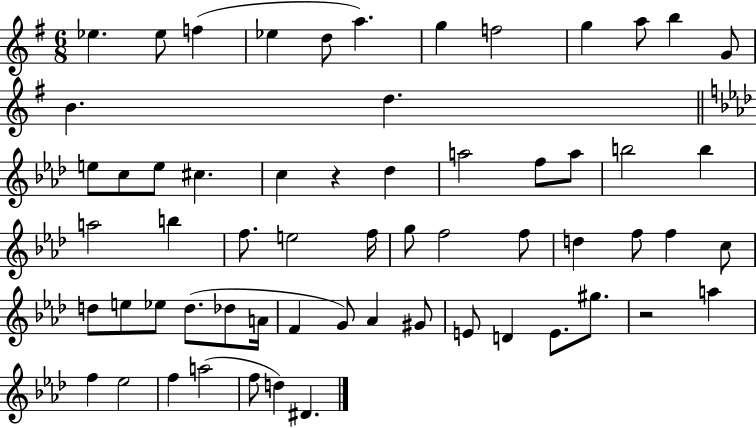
Eb5/q. Eb5/e F5/q Eb5/q D5/e A5/q. G5/q F5/h G5/q A5/e B5/q G4/e B4/q. D5/q. E5/e C5/e E5/e C#5/q. C5/q R/q Db5/q A5/h F5/e A5/e B5/h B5/q A5/h B5/q F5/e. E5/h F5/s G5/e F5/h F5/e D5/q F5/e F5/q C5/e D5/e E5/e Eb5/e D5/e. Db5/e A4/s F4/q G4/e Ab4/q G#4/e E4/e D4/q E4/e. G#5/e. R/h A5/q F5/q Eb5/h F5/q A5/h F5/e D5/q D#4/q.